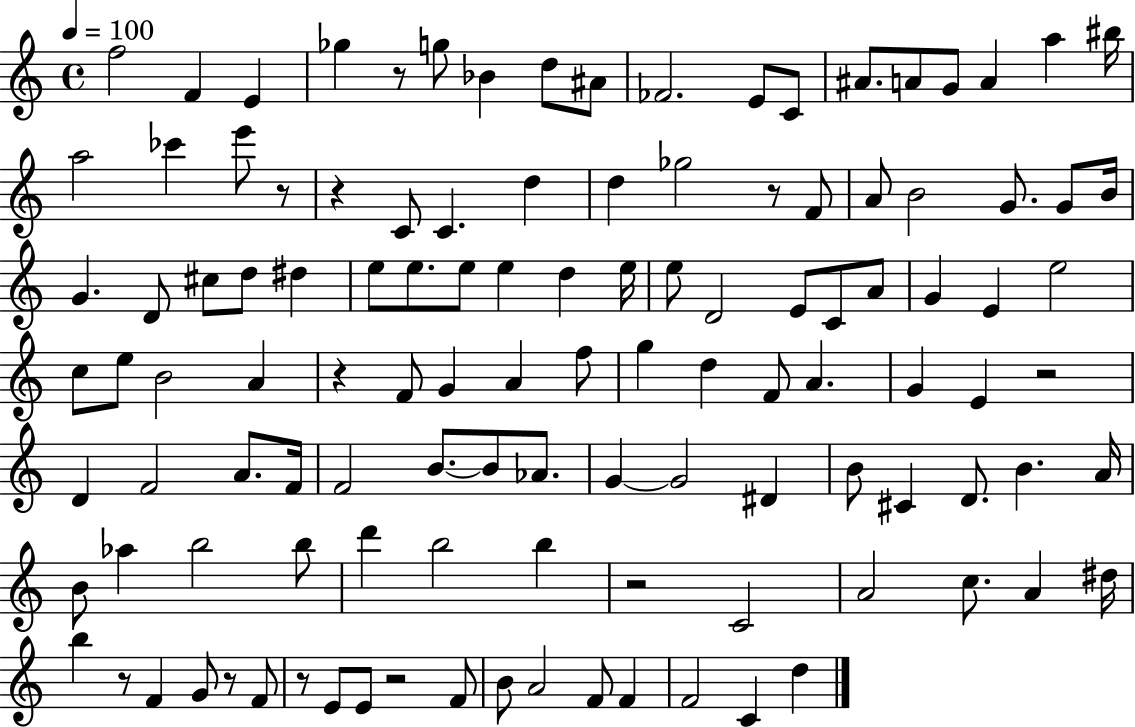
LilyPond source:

{
  \clef treble
  \time 4/4
  \defaultTimeSignature
  \key c \major
  \tempo 4 = 100
  f''2 f'4 e'4 | ges''4 r8 g''8 bes'4 d''8 ais'8 | fes'2. e'8 c'8 | ais'8. a'8 g'8 a'4 a''4 bis''16 | \break a''2 ces'''4 e'''8 r8 | r4 c'8 c'4. d''4 | d''4 ges''2 r8 f'8 | a'8 b'2 g'8. g'8 b'16 | \break g'4. d'8 cis''8 d''8 dis''4 | e''8 e''8. e''8 e''4 d''4 e''16 | e''8 d'2 e'8 c'8 a'8 | g'4 e'4 e''2 | \break c''8 e''8 b'2 a'4 | r4 f'8 g'4 a'4 f''8 | g''4 d''4 f'8 a'4. | g'4 e'4 r2 | \break d'4 f'2 a'8. f'16 | f'2 b'8.~ b'8 aes'8. | g'4~ g'2 dis'4 | b'8 cis'4 d'8. b'4. a'16 | \break b'8 aes''4 b''2 b''8 | d'''4 b''2 b''4 | r2 c'2 | a'2 c''8. a'4 dis''16 | \break b''4 r8 f'4 g'8 r8 f'8 | r8 e'8 e'8 r2 f'8 | b'8 a'2 f'8 f'4 | f'2 c'4 d''4 | \break \bar "|."
}